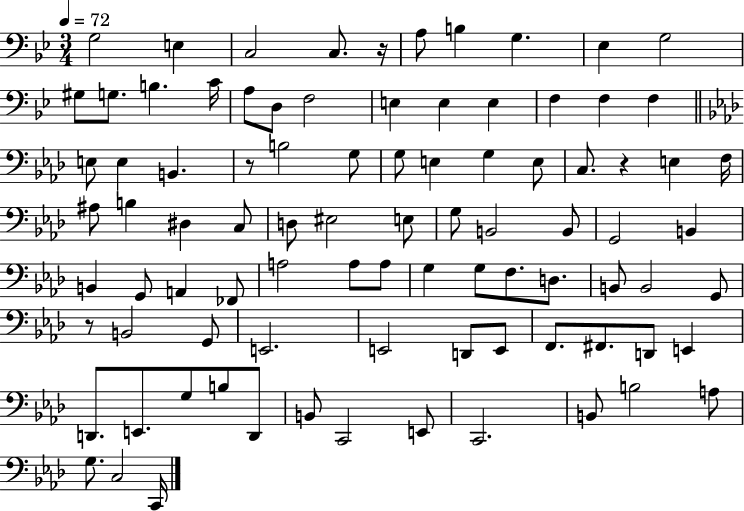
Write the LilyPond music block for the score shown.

{
  \clef bass
  \numericTimeSignature
  \time 3/4
  \key bes \major
  \tempo 4 = 72
  g2 e4 | c2 c8. r16 | a8 b4 g4. | ees4 g2 | \break gis8 g8. b4. c'16 | a8 d8 f2 | e4 e4 e4 | f4 f4 f4 | \break \bar "||" \break \key f \minor e8 e4 b,4. | r8 b2 g8 | g8 e4 g4 e8 | c8. r4 e4 f16 | \break ais8 b4 dis4 c8 | d8 eis2 e8 | g8 b,2 b,8 | g,2 b,4 | \break b,4 g,8 a,4 fes,8 | a2 a8 a8 | g4 g8 f8. d8. | b,8 b,2 g,8 | \break r8 b,2 g,8 | e,2. | e,2 d,8 e,8 | f,8. fis,8. d,8 e,4 | \break d,8. e,8. g8 b8 d,8 | b,8 c,2 e,8 | c,2. | b,8 b2 a8 | \break g8. c2 c,16 | \bar "|."
}